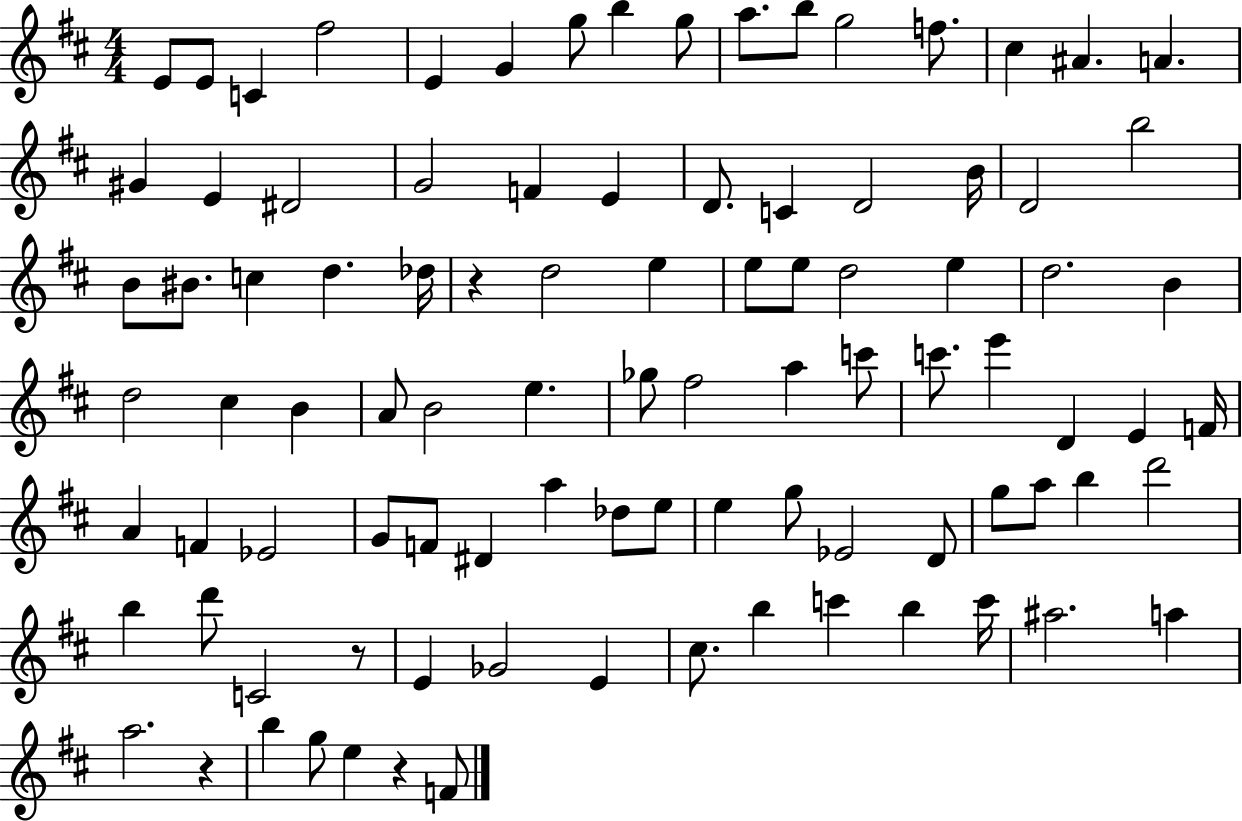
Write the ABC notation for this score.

X:1
T:
M:4/4
L:1/8
K:D
E E =C2 f4 | E2 G2 g b2 g | a3/2 b g4 =f3/2 | c2 ^A3 =A3 |
^G2 E2 ^D4 | G4 =F2 E2 | D3/2 =C2 D4 B/2 | D4 b4 |
B ^B3/2 =c2 d3 _d/2 | z2 d4 e2 | e e d4 e2 | d6 B2 |
d4 c2 B2 | A B4 e3 | _g f4 a2 =c' | =c'3/2 e'2 D2 E2 =F/2 |
A2 =F2 _E4 | G =F ^D2 a2 _d e | e2 g _E4 D | g a b2 d'4 |
b2 d' =C4 z | E2 _G4 E2 | c3/2 b2 =c'2 b2 =c'/2 | ^a6 =a2 |
a6 z2 | b2 g e2 z2 =F |]